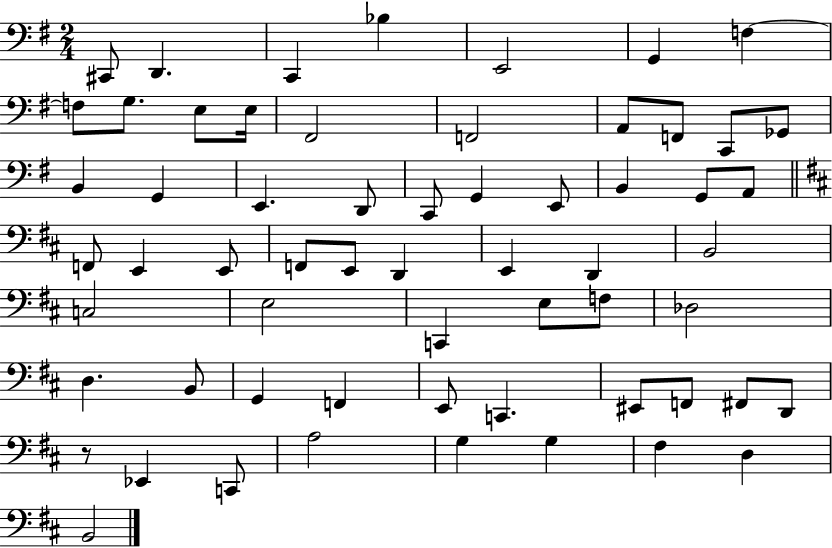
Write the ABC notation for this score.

X:1
T:
M:2/4
L:1/8
K:G clef=bass
^C,, D,,3 | C,,2 _B,2 | E,,4 | G,,2 =F,2- |
=F, G,3/2 E, E,/2 | F,,4 | =F,,4 | A,, =F,, C,, _G,, |
B,,2 G,,2 | E,,3 D,, | C,, G,,2 E,, | B,,2 G,, A,, ||
K:Bm clef=bass
=F,, E,,2 E,, | =F,, E,, D,,2 | E,,2 D,,2 | B,,4 |
=C,4 | E,4 | =C,,2 E, =F, | _D,4 |
D,3 B,, | G,,2 =F,,2 | E,, =C,,3 | ^E,, =F,, ^F,, D,, |
z _E,,2 =C,, | A,4 | G,2 G,2 | F,2 D,2 |
B,,4 |]